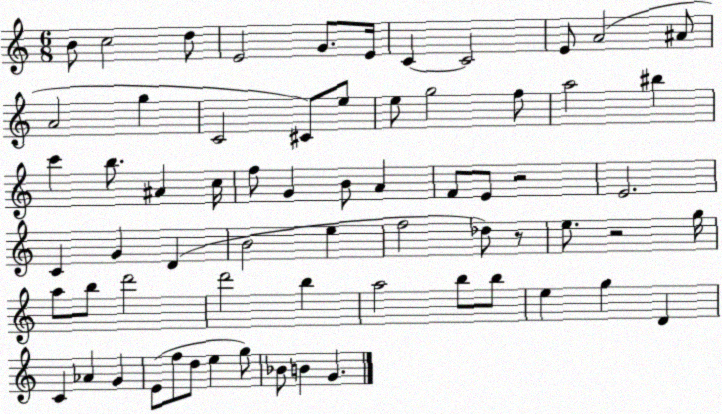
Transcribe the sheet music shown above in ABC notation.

X:1
T:
M:6/8
L:1/8
K:C
B c4 d | E4 G3/2 E/2 | C2- C4 | E (A4 ^A |
A4 g2 | C4 ^C) e | e g4 f | a4 ^b2 |
c'2 b3/2 ^A2 c/2 | f G2 B A2 | F E z4 | E6 |
C2 G2 (D2 | B4 e2 | f4 _d) z | e3/2 z4 g/2 |
a b d'4 | d'4 b2 | a4 b b | e2 g2 D2 |
C2 _A2 G2 | (E f d e2 g) | _B =B2 G3 |]